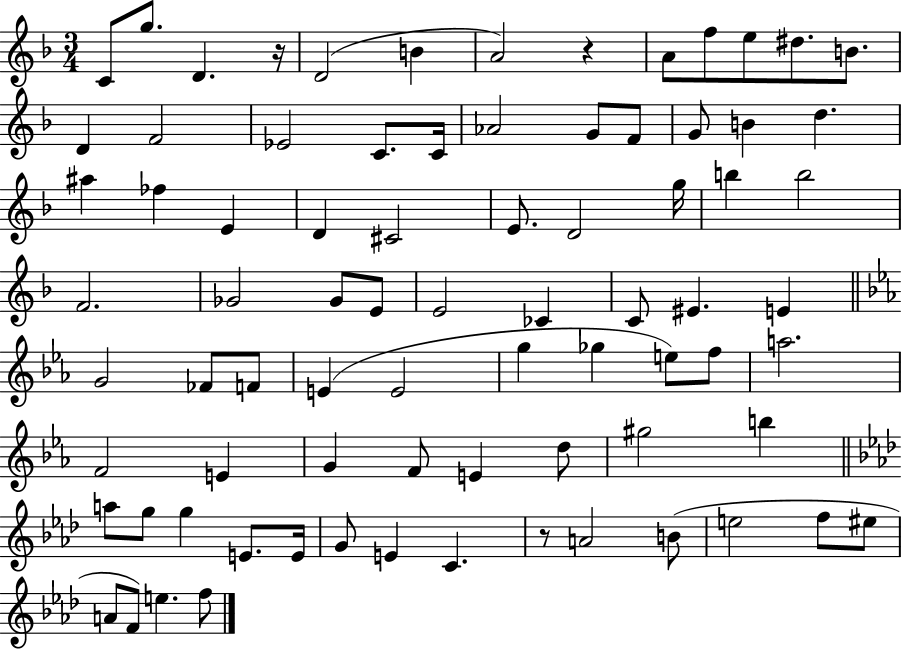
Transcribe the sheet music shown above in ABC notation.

X:1
T:
M:3/4
L:1/8
K:F
C g3/2 D3 z/2 | (D4 =B2 | A4) z2 | A f e ^d3/2 =B3/2 |
D2 F4 | _E4 C3/2 C/2 | _A4 G F | G =B2 d3 |
^a2 _f2 E2 | D2 ^C4 | E3/2 D4 g/2 | =b2 =b4 |
F6 | _G4 _G E | E4 _C2 | C ^E3 =E2 ||
K:Eb
G4 _F =F | (=E2 =E4 | g2 _g2 =e) f | =a6 |
F4 =E2 | G2 F =E2 d | ^g4 =b2 ||
K:Ab
=a g g2 =E3/2 =E/2 | G =E2 C3 | z =A4 (=B | =e4 f ^e |
=A F) =e3 f |]